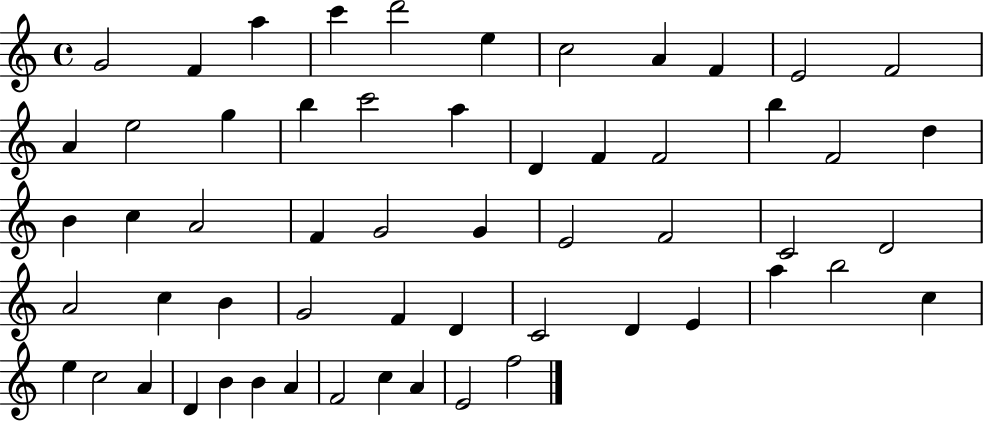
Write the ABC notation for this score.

X:1
T:
M:C
L:1/8
K:C
G4 F2 a2 | c'2 d'4 e2 | c4 A2 F2 | E4 F4 |
A2 e4 g2 | b2 c'4 a2 | D2 F2 F4 | b2 F4 d2 |
B2 c2 A4 | F2 G4 G2 | E4 F4 | C4 D4 |
A4 c2 B2 | G4 F2 D2 | C4 D2 E2 | a2 b4 c2 |
e2 c4 A2 | D2 B2 B2 A2 | F4 c2 A2 | E4 f4 |]